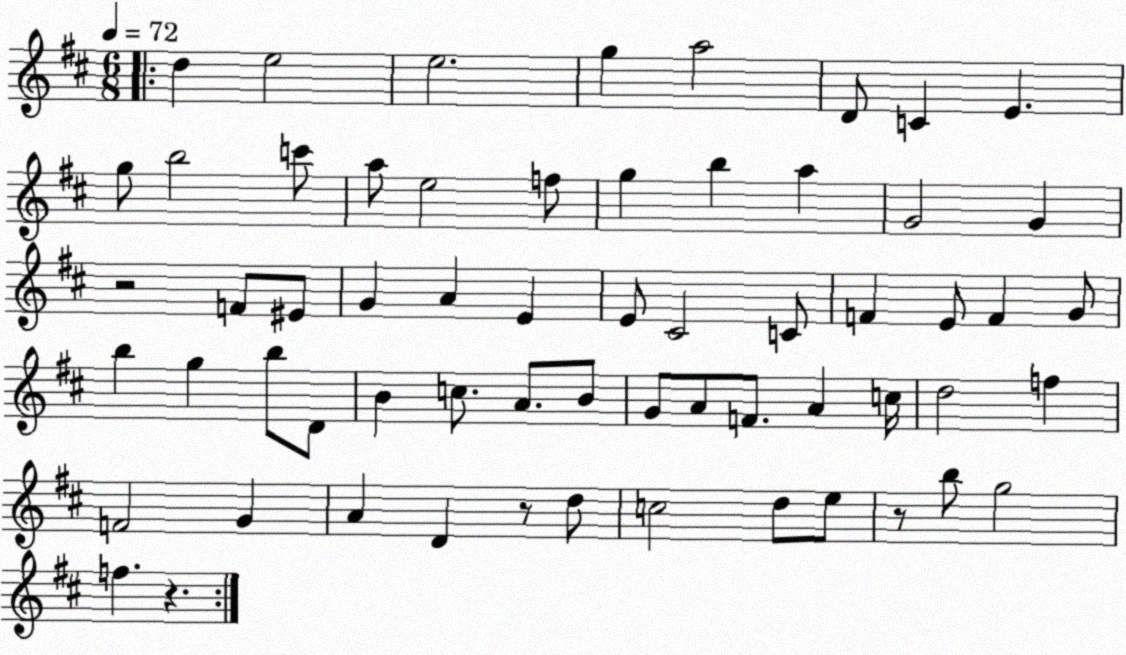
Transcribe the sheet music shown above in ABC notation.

X:1
T:
M:6/8
L:1/8
Q:1/4=72
K:D
|: d2 e4 | e6 | g2 a4 | D =C2 E3 |
g b4 =c' | a e4 =f | g2 b2 a2 | G4 G2 |
z4 =F ^E | G2 A2 E2 | E C4 =C | =F2 E =F2 G |
b2 g2 b D | B2 =c3/2 A3/2 B | G A =F3/2 A2 =c/2 | d4 =f2 |
=F4 G2 | A2 D2 z d | =c4 d e | z b g4 |
=f3 z3 :|